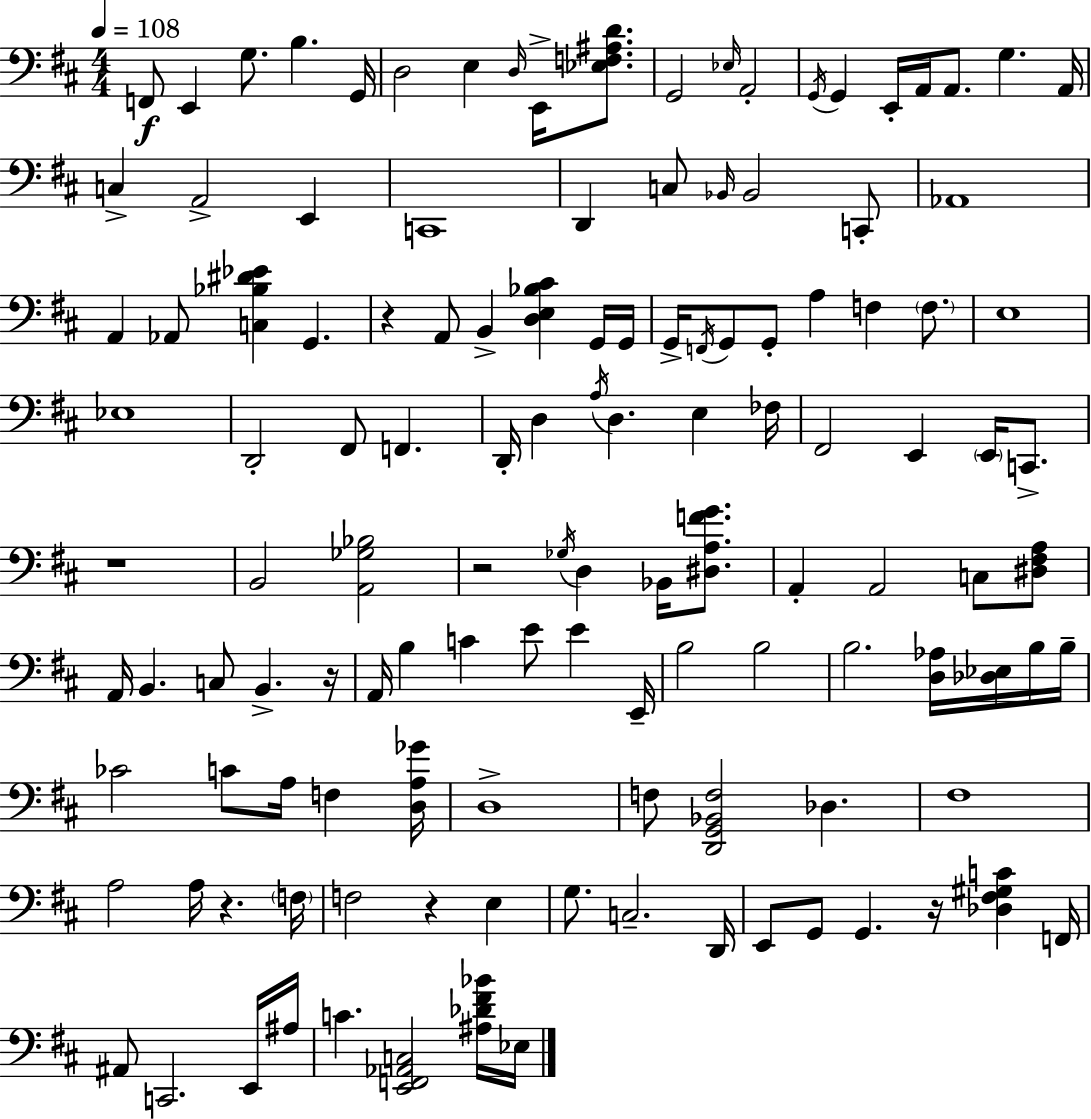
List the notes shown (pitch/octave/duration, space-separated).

F2/e E2/q G3/e. B3/q. G2/s D3/h E3/q {D3/s} E2/s [Eb3,F3,A#3,D4]/e. G2/h {Eb3/s} A2/h {G2/s} G2/q E2/s A2/s A2/e. G3/q. A2/s C3/q A2/h E2/q C2/w D2/q C3/e {Bb2/s} Bb2/h C2/e Ab2/w A2/q Ab2/e [C3,Bb3,D#4,Eb4]/q G2/q. R/q A2/e B2/q [D3,E3,Bb3,C#4]/q G2/s G2/s G2/s {F2/s} G2/e G2/e A3/q F3/q F3/e. E3/w Eb3/w D2/h F#2/e F2/q. D2/s D3/q {A3/s} D3/q. E3/q Fb3/s F#2/h E2/q E2/s C2/e. R/w B2/h [A2,Gb3,Bb3]/h R/h {Gb3/s} D3/q Bb2/s [D#3,A3,F4,G4]/e. A2/q A2/h C3/e [D#3,F#3,A3]/e A2/s B2/q. C3/e B2/q. R/s A2/s B3/q C4/q E4/e E4/q E2/s B3/h B3/h B3/h. [D3,Ab3]/s [Db3,Eb3]/s B3/s B3/s Cb4/h C4/e A3/s F3/q [D3,A3,Gb4]/s D3/w F3/e [D2,G2,Bb2,F3]/h Db3/q. F#3/w A3/h A3/s R/q. F3/s F3/h R/q E3/q G3/e. C3/h. D2/s E2/e G2/e G2/q. R/s [Db3,F#3,G#3,C4]/q F2/s A#2/e C2/h. E2/s A#3/s C4/q. [E2,F2,Ab2,C3]/h [A#3,Db4,F#4,Bb4]/s Eb3/s